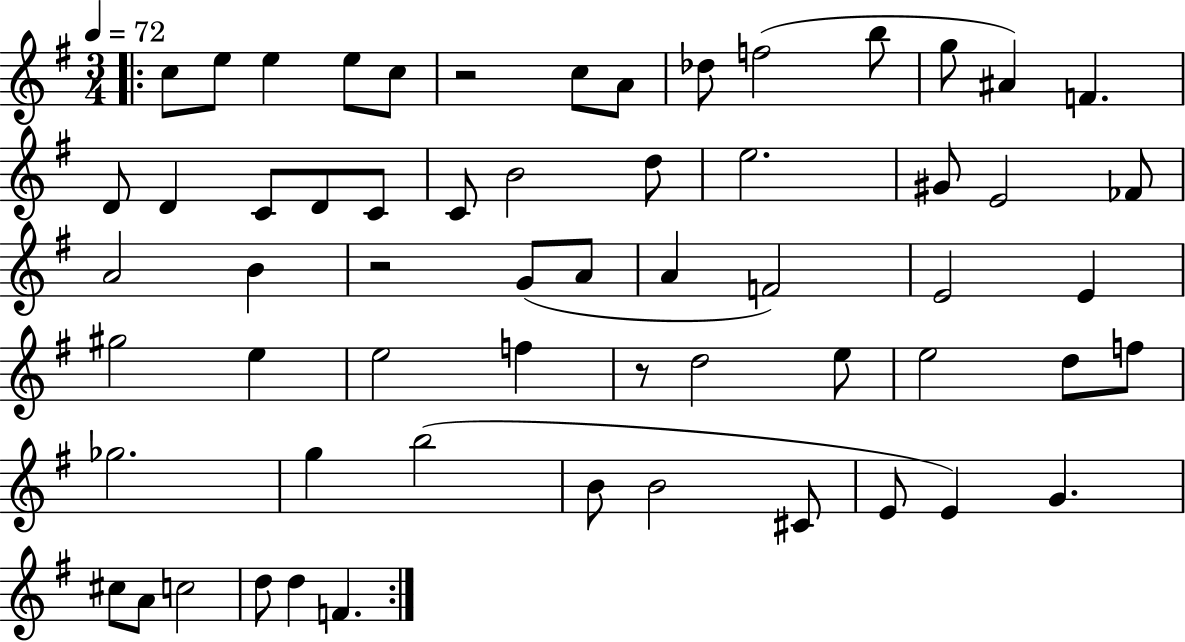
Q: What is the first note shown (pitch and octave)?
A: C5